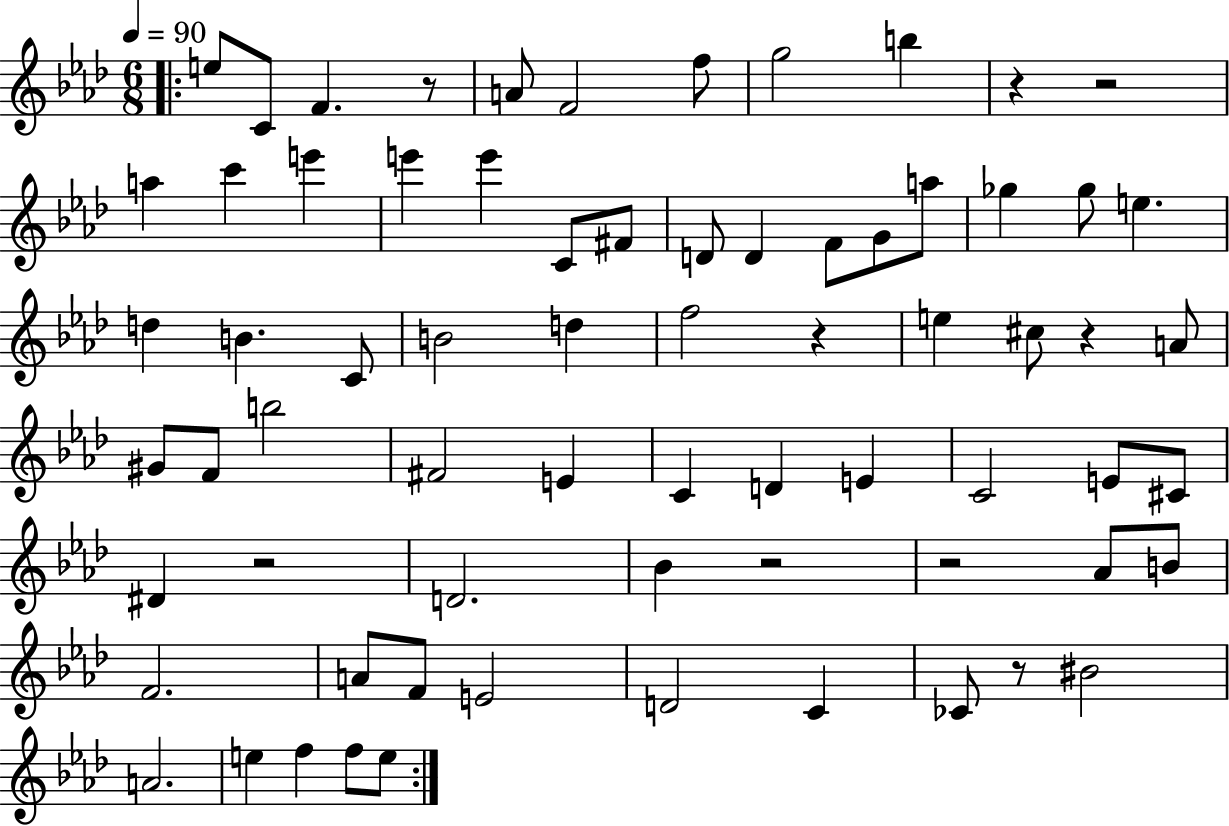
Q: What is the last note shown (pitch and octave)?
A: E5